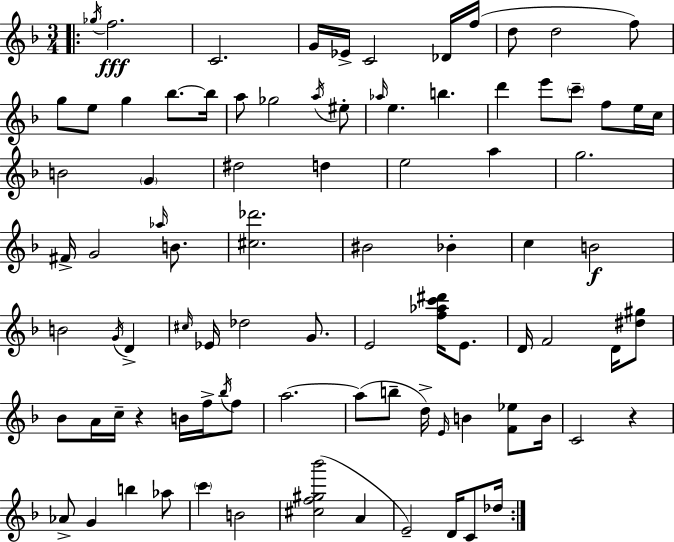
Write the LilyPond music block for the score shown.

{
  \clef treble
  \numericTimeSignature
  \time 3/4
  \key f \major
  \repeat volta 2 { \bar ".|:" \acciaccatura { ges''16 }\fff f''2. | c'2. | g'16 ees'16-> c'2 des'16 f''16( | d''8 d''2 f''8) | \break g''8 e''8 g''4 bes''8.~ bes''16 | a''8 ges''2 \acciaccatura { a''16 } eis''8-. | \grace { aes''16 } e''4. b''4. | d'''4 e'''8 \parenthesize c'''8-- f''8 e''16 c''16 | \break b'2 \parenthesize g'4 | dis''2 d''4 | e''2 a''4 | g''2. | \break fis'16-> g'2 \grace { aes''16 } b'8. | <cis'' des'''>2. | bis'2 bes'4-. | c''4 b'2\f | \break b'2 \acciaccatura { g'16 } d'4-> | \grace { cis''16 } ees'16 des''2 g'8. | e'2 <f'' aes'' c''' dis'''>16 e'8. | d'16 f'2 d'16 <dis'' gis''>8 | \break bes'8 a'16 c''16-- r4 b'16 f''16-> \acciaccatura { bes''16 } f''8 | a''2.~ | a''8( b''8-- d''16->) \grace { e'16 } b'4 <f' ees''>8 b'16 | c'2 r4 | \break aes'8-> g'4 b''4 aes''8 | \parenthesize c'''4 b'2 | <cis'' f'' gis'' bes'''>2( a'4 | e'2--) d'16 c'8 des''16 | \break }
}